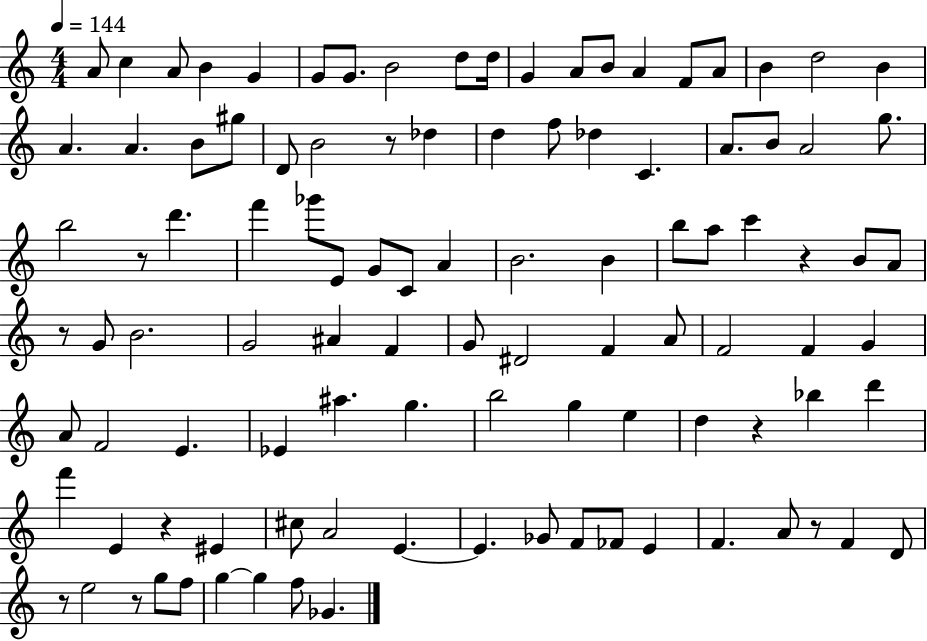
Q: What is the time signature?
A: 4/4